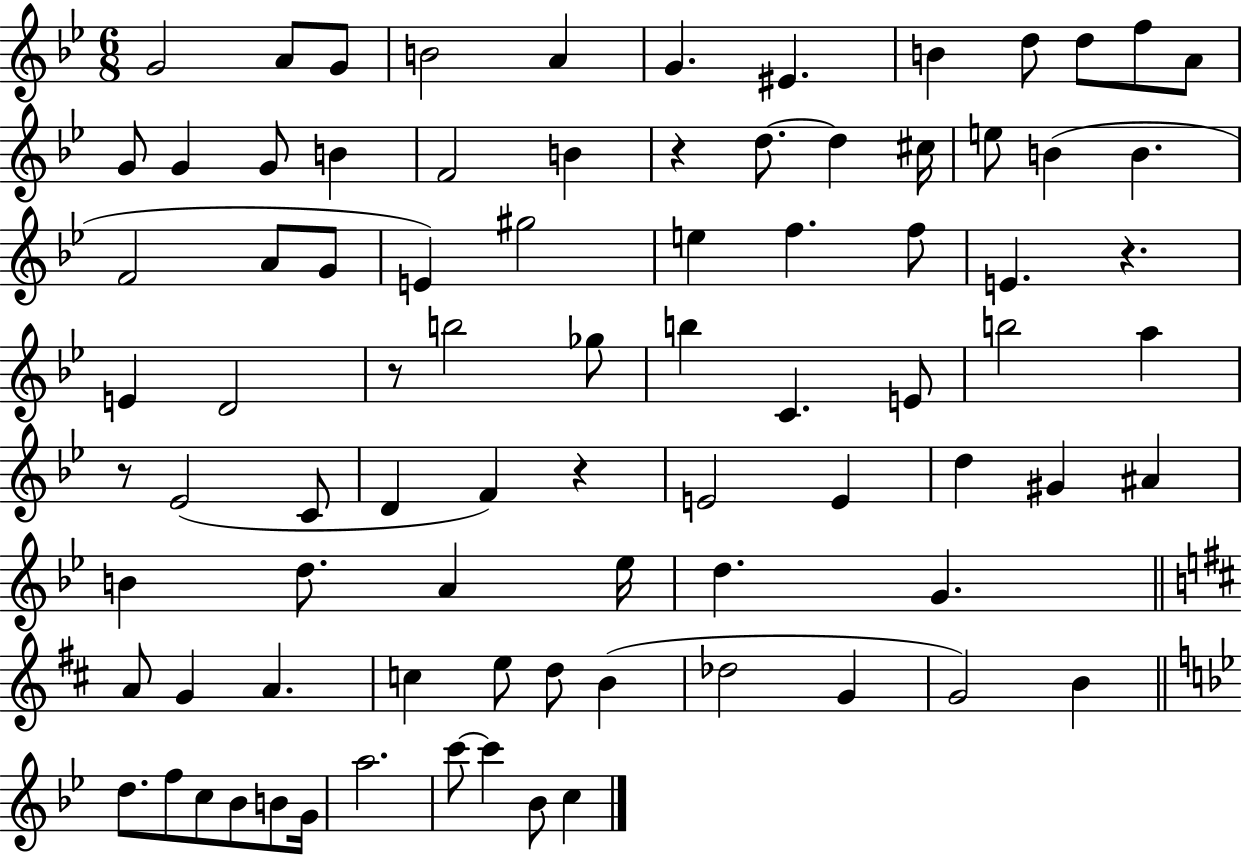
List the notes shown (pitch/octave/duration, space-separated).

G4/h A4/e G4/e B4/h A4/q G4/q. E#4/q. B4/q D5/e D5/e F5/e A4/e G4/e G4/q G4/e B4/q F4/h B4/q R/q D5/e. D5/q C#5/s E5/e B4/q B4/q. F4/h A4/e G4/e E4/q G#5/h E5/q F5/q. F5/e E4/q. R/q. E4/q D4/h R/e B5/h Gb5/e B5/q C4/q. E4/e B5/h A5/q R/e Eb4/h C4/e D4/q F4/q R/q E4/h E4/q D5/q G#4/q A#4/q B4/q D5/e. A4/q Eb5/s D5/q. G4/q. A4/e G4/q A4/q. C5/q E5/e D5/e B4/q Db5/h G4/q G4/h B4/q D5/e. F5/e C5/e Bb4/e B4/e G4/s A5/h. C6/e C6/q Bb4/e C5/q